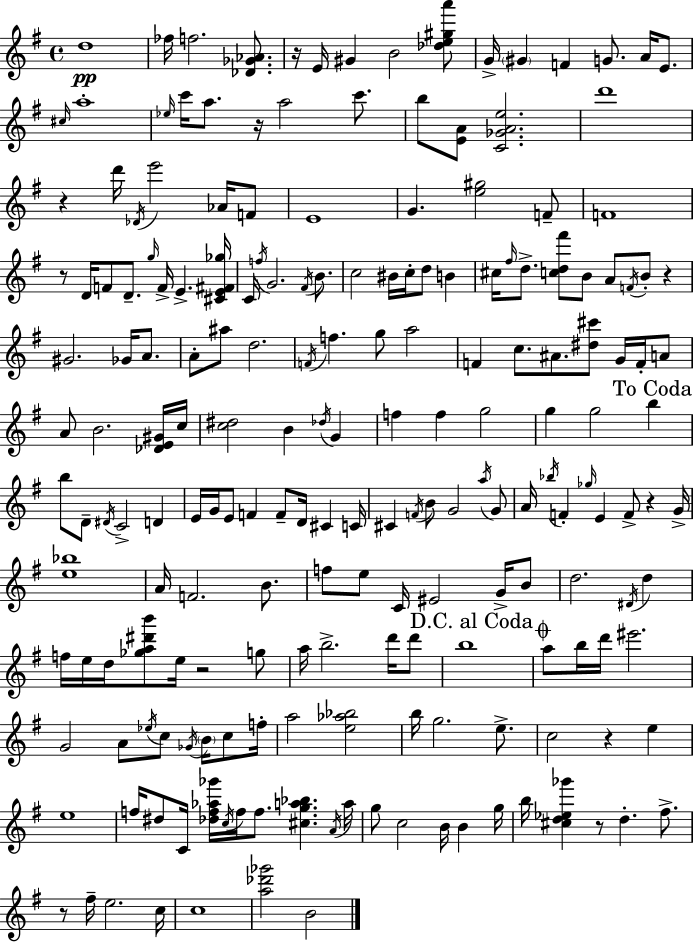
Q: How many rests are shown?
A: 10